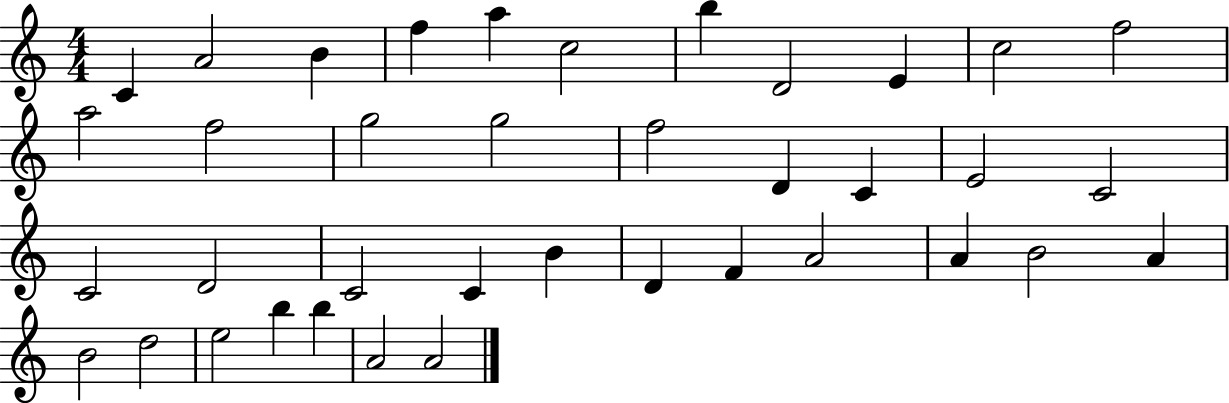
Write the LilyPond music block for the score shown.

{
  \clef treble
  \numericTimeSignature
  \time 4/4
  \key c \major
  c'4 a'2 b'4 | f''4 a''4 c''2 | b''4 d'2 e'4 | c''2 f''2 | \break a''2 f''2 | g''2 g''2 | f''2 d'4 c'4 | e'2 c'2 | \break c'2 d'2 | c'2 c'4 b'4 | d'4 f'4 a'2 | a'4 b'2 a'4 | \break b'2 d''2 | e''2 b''4 b''4 | a'2 a'2 | \bar "|."
}